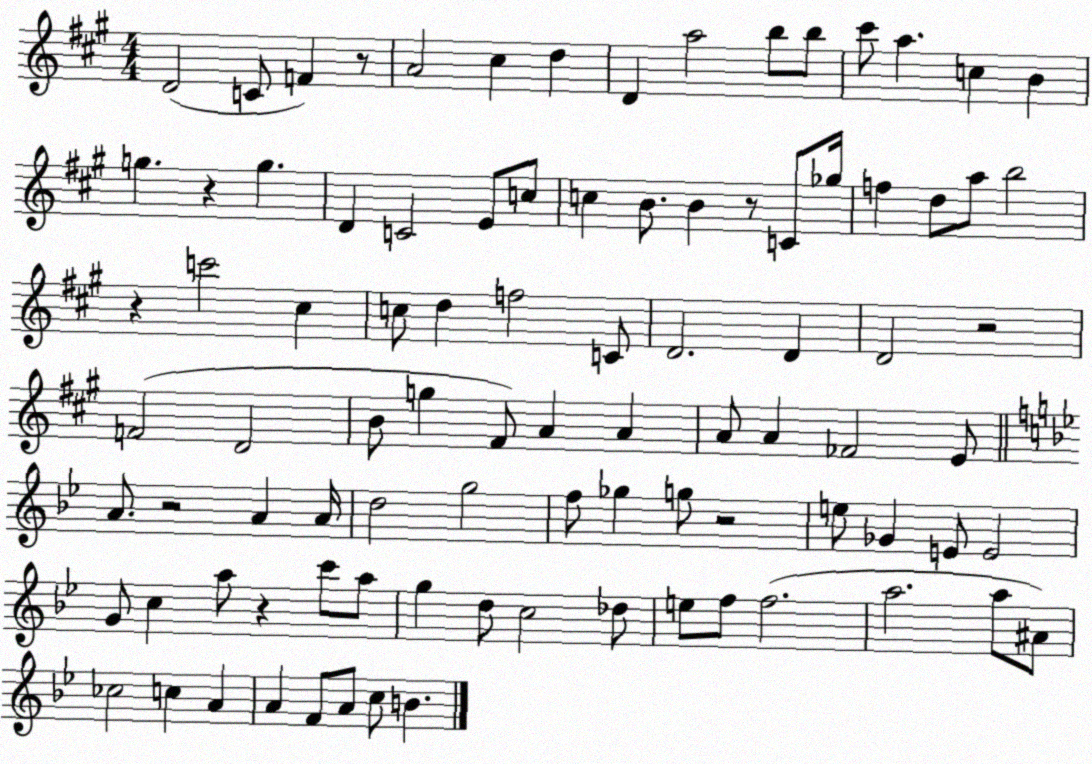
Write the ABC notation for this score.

X:1
T:
M:4/4
L:1/8
K:A
(D4 =C =F2) z | A4 c2 d2 | D2 a4 b b | c' a3 =c2 B2 |
=g3 z2 =g3 | D2 =C4 E =c | =c2 B3/2 B2 z =C _g/2 | =f2 d a b4 |
z2 =c'4 ^c2 | =c d2 =f4 =C | D6 D2 | D4 z4 |
(=F4 D4 | B =g2 F) A2 A2 | A A2 _F4 E ||
K:Bb
A3/2 z4 A2 A/2 | d4 g4 | f _g2 =g z4 | =e _G2 =E =E4 |
G c2 a z2 c' a | g2 d c4 _d | =e f (f6 | a6 a ^A) |
_c4 =c2 A2 | A2 F A c =B3 |]